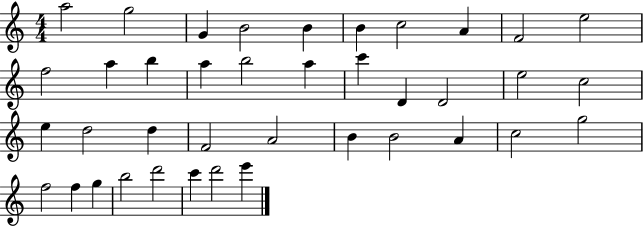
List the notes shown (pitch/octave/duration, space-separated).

A5/h G5/h G4/q B4/h B4/q B4/q C5/h A4/q F4/h E5/h F5/h A5/q B5/q A5/q B5/h A5/q C6/q D4/q D4/h E5/h C5/h E5/q D5/h D5/q F4/h A4/h B4/q B4/h A4/q C5/h G5/h F5/h F5/q G5/q B5/h D6/h C6/q D6/h E6/q